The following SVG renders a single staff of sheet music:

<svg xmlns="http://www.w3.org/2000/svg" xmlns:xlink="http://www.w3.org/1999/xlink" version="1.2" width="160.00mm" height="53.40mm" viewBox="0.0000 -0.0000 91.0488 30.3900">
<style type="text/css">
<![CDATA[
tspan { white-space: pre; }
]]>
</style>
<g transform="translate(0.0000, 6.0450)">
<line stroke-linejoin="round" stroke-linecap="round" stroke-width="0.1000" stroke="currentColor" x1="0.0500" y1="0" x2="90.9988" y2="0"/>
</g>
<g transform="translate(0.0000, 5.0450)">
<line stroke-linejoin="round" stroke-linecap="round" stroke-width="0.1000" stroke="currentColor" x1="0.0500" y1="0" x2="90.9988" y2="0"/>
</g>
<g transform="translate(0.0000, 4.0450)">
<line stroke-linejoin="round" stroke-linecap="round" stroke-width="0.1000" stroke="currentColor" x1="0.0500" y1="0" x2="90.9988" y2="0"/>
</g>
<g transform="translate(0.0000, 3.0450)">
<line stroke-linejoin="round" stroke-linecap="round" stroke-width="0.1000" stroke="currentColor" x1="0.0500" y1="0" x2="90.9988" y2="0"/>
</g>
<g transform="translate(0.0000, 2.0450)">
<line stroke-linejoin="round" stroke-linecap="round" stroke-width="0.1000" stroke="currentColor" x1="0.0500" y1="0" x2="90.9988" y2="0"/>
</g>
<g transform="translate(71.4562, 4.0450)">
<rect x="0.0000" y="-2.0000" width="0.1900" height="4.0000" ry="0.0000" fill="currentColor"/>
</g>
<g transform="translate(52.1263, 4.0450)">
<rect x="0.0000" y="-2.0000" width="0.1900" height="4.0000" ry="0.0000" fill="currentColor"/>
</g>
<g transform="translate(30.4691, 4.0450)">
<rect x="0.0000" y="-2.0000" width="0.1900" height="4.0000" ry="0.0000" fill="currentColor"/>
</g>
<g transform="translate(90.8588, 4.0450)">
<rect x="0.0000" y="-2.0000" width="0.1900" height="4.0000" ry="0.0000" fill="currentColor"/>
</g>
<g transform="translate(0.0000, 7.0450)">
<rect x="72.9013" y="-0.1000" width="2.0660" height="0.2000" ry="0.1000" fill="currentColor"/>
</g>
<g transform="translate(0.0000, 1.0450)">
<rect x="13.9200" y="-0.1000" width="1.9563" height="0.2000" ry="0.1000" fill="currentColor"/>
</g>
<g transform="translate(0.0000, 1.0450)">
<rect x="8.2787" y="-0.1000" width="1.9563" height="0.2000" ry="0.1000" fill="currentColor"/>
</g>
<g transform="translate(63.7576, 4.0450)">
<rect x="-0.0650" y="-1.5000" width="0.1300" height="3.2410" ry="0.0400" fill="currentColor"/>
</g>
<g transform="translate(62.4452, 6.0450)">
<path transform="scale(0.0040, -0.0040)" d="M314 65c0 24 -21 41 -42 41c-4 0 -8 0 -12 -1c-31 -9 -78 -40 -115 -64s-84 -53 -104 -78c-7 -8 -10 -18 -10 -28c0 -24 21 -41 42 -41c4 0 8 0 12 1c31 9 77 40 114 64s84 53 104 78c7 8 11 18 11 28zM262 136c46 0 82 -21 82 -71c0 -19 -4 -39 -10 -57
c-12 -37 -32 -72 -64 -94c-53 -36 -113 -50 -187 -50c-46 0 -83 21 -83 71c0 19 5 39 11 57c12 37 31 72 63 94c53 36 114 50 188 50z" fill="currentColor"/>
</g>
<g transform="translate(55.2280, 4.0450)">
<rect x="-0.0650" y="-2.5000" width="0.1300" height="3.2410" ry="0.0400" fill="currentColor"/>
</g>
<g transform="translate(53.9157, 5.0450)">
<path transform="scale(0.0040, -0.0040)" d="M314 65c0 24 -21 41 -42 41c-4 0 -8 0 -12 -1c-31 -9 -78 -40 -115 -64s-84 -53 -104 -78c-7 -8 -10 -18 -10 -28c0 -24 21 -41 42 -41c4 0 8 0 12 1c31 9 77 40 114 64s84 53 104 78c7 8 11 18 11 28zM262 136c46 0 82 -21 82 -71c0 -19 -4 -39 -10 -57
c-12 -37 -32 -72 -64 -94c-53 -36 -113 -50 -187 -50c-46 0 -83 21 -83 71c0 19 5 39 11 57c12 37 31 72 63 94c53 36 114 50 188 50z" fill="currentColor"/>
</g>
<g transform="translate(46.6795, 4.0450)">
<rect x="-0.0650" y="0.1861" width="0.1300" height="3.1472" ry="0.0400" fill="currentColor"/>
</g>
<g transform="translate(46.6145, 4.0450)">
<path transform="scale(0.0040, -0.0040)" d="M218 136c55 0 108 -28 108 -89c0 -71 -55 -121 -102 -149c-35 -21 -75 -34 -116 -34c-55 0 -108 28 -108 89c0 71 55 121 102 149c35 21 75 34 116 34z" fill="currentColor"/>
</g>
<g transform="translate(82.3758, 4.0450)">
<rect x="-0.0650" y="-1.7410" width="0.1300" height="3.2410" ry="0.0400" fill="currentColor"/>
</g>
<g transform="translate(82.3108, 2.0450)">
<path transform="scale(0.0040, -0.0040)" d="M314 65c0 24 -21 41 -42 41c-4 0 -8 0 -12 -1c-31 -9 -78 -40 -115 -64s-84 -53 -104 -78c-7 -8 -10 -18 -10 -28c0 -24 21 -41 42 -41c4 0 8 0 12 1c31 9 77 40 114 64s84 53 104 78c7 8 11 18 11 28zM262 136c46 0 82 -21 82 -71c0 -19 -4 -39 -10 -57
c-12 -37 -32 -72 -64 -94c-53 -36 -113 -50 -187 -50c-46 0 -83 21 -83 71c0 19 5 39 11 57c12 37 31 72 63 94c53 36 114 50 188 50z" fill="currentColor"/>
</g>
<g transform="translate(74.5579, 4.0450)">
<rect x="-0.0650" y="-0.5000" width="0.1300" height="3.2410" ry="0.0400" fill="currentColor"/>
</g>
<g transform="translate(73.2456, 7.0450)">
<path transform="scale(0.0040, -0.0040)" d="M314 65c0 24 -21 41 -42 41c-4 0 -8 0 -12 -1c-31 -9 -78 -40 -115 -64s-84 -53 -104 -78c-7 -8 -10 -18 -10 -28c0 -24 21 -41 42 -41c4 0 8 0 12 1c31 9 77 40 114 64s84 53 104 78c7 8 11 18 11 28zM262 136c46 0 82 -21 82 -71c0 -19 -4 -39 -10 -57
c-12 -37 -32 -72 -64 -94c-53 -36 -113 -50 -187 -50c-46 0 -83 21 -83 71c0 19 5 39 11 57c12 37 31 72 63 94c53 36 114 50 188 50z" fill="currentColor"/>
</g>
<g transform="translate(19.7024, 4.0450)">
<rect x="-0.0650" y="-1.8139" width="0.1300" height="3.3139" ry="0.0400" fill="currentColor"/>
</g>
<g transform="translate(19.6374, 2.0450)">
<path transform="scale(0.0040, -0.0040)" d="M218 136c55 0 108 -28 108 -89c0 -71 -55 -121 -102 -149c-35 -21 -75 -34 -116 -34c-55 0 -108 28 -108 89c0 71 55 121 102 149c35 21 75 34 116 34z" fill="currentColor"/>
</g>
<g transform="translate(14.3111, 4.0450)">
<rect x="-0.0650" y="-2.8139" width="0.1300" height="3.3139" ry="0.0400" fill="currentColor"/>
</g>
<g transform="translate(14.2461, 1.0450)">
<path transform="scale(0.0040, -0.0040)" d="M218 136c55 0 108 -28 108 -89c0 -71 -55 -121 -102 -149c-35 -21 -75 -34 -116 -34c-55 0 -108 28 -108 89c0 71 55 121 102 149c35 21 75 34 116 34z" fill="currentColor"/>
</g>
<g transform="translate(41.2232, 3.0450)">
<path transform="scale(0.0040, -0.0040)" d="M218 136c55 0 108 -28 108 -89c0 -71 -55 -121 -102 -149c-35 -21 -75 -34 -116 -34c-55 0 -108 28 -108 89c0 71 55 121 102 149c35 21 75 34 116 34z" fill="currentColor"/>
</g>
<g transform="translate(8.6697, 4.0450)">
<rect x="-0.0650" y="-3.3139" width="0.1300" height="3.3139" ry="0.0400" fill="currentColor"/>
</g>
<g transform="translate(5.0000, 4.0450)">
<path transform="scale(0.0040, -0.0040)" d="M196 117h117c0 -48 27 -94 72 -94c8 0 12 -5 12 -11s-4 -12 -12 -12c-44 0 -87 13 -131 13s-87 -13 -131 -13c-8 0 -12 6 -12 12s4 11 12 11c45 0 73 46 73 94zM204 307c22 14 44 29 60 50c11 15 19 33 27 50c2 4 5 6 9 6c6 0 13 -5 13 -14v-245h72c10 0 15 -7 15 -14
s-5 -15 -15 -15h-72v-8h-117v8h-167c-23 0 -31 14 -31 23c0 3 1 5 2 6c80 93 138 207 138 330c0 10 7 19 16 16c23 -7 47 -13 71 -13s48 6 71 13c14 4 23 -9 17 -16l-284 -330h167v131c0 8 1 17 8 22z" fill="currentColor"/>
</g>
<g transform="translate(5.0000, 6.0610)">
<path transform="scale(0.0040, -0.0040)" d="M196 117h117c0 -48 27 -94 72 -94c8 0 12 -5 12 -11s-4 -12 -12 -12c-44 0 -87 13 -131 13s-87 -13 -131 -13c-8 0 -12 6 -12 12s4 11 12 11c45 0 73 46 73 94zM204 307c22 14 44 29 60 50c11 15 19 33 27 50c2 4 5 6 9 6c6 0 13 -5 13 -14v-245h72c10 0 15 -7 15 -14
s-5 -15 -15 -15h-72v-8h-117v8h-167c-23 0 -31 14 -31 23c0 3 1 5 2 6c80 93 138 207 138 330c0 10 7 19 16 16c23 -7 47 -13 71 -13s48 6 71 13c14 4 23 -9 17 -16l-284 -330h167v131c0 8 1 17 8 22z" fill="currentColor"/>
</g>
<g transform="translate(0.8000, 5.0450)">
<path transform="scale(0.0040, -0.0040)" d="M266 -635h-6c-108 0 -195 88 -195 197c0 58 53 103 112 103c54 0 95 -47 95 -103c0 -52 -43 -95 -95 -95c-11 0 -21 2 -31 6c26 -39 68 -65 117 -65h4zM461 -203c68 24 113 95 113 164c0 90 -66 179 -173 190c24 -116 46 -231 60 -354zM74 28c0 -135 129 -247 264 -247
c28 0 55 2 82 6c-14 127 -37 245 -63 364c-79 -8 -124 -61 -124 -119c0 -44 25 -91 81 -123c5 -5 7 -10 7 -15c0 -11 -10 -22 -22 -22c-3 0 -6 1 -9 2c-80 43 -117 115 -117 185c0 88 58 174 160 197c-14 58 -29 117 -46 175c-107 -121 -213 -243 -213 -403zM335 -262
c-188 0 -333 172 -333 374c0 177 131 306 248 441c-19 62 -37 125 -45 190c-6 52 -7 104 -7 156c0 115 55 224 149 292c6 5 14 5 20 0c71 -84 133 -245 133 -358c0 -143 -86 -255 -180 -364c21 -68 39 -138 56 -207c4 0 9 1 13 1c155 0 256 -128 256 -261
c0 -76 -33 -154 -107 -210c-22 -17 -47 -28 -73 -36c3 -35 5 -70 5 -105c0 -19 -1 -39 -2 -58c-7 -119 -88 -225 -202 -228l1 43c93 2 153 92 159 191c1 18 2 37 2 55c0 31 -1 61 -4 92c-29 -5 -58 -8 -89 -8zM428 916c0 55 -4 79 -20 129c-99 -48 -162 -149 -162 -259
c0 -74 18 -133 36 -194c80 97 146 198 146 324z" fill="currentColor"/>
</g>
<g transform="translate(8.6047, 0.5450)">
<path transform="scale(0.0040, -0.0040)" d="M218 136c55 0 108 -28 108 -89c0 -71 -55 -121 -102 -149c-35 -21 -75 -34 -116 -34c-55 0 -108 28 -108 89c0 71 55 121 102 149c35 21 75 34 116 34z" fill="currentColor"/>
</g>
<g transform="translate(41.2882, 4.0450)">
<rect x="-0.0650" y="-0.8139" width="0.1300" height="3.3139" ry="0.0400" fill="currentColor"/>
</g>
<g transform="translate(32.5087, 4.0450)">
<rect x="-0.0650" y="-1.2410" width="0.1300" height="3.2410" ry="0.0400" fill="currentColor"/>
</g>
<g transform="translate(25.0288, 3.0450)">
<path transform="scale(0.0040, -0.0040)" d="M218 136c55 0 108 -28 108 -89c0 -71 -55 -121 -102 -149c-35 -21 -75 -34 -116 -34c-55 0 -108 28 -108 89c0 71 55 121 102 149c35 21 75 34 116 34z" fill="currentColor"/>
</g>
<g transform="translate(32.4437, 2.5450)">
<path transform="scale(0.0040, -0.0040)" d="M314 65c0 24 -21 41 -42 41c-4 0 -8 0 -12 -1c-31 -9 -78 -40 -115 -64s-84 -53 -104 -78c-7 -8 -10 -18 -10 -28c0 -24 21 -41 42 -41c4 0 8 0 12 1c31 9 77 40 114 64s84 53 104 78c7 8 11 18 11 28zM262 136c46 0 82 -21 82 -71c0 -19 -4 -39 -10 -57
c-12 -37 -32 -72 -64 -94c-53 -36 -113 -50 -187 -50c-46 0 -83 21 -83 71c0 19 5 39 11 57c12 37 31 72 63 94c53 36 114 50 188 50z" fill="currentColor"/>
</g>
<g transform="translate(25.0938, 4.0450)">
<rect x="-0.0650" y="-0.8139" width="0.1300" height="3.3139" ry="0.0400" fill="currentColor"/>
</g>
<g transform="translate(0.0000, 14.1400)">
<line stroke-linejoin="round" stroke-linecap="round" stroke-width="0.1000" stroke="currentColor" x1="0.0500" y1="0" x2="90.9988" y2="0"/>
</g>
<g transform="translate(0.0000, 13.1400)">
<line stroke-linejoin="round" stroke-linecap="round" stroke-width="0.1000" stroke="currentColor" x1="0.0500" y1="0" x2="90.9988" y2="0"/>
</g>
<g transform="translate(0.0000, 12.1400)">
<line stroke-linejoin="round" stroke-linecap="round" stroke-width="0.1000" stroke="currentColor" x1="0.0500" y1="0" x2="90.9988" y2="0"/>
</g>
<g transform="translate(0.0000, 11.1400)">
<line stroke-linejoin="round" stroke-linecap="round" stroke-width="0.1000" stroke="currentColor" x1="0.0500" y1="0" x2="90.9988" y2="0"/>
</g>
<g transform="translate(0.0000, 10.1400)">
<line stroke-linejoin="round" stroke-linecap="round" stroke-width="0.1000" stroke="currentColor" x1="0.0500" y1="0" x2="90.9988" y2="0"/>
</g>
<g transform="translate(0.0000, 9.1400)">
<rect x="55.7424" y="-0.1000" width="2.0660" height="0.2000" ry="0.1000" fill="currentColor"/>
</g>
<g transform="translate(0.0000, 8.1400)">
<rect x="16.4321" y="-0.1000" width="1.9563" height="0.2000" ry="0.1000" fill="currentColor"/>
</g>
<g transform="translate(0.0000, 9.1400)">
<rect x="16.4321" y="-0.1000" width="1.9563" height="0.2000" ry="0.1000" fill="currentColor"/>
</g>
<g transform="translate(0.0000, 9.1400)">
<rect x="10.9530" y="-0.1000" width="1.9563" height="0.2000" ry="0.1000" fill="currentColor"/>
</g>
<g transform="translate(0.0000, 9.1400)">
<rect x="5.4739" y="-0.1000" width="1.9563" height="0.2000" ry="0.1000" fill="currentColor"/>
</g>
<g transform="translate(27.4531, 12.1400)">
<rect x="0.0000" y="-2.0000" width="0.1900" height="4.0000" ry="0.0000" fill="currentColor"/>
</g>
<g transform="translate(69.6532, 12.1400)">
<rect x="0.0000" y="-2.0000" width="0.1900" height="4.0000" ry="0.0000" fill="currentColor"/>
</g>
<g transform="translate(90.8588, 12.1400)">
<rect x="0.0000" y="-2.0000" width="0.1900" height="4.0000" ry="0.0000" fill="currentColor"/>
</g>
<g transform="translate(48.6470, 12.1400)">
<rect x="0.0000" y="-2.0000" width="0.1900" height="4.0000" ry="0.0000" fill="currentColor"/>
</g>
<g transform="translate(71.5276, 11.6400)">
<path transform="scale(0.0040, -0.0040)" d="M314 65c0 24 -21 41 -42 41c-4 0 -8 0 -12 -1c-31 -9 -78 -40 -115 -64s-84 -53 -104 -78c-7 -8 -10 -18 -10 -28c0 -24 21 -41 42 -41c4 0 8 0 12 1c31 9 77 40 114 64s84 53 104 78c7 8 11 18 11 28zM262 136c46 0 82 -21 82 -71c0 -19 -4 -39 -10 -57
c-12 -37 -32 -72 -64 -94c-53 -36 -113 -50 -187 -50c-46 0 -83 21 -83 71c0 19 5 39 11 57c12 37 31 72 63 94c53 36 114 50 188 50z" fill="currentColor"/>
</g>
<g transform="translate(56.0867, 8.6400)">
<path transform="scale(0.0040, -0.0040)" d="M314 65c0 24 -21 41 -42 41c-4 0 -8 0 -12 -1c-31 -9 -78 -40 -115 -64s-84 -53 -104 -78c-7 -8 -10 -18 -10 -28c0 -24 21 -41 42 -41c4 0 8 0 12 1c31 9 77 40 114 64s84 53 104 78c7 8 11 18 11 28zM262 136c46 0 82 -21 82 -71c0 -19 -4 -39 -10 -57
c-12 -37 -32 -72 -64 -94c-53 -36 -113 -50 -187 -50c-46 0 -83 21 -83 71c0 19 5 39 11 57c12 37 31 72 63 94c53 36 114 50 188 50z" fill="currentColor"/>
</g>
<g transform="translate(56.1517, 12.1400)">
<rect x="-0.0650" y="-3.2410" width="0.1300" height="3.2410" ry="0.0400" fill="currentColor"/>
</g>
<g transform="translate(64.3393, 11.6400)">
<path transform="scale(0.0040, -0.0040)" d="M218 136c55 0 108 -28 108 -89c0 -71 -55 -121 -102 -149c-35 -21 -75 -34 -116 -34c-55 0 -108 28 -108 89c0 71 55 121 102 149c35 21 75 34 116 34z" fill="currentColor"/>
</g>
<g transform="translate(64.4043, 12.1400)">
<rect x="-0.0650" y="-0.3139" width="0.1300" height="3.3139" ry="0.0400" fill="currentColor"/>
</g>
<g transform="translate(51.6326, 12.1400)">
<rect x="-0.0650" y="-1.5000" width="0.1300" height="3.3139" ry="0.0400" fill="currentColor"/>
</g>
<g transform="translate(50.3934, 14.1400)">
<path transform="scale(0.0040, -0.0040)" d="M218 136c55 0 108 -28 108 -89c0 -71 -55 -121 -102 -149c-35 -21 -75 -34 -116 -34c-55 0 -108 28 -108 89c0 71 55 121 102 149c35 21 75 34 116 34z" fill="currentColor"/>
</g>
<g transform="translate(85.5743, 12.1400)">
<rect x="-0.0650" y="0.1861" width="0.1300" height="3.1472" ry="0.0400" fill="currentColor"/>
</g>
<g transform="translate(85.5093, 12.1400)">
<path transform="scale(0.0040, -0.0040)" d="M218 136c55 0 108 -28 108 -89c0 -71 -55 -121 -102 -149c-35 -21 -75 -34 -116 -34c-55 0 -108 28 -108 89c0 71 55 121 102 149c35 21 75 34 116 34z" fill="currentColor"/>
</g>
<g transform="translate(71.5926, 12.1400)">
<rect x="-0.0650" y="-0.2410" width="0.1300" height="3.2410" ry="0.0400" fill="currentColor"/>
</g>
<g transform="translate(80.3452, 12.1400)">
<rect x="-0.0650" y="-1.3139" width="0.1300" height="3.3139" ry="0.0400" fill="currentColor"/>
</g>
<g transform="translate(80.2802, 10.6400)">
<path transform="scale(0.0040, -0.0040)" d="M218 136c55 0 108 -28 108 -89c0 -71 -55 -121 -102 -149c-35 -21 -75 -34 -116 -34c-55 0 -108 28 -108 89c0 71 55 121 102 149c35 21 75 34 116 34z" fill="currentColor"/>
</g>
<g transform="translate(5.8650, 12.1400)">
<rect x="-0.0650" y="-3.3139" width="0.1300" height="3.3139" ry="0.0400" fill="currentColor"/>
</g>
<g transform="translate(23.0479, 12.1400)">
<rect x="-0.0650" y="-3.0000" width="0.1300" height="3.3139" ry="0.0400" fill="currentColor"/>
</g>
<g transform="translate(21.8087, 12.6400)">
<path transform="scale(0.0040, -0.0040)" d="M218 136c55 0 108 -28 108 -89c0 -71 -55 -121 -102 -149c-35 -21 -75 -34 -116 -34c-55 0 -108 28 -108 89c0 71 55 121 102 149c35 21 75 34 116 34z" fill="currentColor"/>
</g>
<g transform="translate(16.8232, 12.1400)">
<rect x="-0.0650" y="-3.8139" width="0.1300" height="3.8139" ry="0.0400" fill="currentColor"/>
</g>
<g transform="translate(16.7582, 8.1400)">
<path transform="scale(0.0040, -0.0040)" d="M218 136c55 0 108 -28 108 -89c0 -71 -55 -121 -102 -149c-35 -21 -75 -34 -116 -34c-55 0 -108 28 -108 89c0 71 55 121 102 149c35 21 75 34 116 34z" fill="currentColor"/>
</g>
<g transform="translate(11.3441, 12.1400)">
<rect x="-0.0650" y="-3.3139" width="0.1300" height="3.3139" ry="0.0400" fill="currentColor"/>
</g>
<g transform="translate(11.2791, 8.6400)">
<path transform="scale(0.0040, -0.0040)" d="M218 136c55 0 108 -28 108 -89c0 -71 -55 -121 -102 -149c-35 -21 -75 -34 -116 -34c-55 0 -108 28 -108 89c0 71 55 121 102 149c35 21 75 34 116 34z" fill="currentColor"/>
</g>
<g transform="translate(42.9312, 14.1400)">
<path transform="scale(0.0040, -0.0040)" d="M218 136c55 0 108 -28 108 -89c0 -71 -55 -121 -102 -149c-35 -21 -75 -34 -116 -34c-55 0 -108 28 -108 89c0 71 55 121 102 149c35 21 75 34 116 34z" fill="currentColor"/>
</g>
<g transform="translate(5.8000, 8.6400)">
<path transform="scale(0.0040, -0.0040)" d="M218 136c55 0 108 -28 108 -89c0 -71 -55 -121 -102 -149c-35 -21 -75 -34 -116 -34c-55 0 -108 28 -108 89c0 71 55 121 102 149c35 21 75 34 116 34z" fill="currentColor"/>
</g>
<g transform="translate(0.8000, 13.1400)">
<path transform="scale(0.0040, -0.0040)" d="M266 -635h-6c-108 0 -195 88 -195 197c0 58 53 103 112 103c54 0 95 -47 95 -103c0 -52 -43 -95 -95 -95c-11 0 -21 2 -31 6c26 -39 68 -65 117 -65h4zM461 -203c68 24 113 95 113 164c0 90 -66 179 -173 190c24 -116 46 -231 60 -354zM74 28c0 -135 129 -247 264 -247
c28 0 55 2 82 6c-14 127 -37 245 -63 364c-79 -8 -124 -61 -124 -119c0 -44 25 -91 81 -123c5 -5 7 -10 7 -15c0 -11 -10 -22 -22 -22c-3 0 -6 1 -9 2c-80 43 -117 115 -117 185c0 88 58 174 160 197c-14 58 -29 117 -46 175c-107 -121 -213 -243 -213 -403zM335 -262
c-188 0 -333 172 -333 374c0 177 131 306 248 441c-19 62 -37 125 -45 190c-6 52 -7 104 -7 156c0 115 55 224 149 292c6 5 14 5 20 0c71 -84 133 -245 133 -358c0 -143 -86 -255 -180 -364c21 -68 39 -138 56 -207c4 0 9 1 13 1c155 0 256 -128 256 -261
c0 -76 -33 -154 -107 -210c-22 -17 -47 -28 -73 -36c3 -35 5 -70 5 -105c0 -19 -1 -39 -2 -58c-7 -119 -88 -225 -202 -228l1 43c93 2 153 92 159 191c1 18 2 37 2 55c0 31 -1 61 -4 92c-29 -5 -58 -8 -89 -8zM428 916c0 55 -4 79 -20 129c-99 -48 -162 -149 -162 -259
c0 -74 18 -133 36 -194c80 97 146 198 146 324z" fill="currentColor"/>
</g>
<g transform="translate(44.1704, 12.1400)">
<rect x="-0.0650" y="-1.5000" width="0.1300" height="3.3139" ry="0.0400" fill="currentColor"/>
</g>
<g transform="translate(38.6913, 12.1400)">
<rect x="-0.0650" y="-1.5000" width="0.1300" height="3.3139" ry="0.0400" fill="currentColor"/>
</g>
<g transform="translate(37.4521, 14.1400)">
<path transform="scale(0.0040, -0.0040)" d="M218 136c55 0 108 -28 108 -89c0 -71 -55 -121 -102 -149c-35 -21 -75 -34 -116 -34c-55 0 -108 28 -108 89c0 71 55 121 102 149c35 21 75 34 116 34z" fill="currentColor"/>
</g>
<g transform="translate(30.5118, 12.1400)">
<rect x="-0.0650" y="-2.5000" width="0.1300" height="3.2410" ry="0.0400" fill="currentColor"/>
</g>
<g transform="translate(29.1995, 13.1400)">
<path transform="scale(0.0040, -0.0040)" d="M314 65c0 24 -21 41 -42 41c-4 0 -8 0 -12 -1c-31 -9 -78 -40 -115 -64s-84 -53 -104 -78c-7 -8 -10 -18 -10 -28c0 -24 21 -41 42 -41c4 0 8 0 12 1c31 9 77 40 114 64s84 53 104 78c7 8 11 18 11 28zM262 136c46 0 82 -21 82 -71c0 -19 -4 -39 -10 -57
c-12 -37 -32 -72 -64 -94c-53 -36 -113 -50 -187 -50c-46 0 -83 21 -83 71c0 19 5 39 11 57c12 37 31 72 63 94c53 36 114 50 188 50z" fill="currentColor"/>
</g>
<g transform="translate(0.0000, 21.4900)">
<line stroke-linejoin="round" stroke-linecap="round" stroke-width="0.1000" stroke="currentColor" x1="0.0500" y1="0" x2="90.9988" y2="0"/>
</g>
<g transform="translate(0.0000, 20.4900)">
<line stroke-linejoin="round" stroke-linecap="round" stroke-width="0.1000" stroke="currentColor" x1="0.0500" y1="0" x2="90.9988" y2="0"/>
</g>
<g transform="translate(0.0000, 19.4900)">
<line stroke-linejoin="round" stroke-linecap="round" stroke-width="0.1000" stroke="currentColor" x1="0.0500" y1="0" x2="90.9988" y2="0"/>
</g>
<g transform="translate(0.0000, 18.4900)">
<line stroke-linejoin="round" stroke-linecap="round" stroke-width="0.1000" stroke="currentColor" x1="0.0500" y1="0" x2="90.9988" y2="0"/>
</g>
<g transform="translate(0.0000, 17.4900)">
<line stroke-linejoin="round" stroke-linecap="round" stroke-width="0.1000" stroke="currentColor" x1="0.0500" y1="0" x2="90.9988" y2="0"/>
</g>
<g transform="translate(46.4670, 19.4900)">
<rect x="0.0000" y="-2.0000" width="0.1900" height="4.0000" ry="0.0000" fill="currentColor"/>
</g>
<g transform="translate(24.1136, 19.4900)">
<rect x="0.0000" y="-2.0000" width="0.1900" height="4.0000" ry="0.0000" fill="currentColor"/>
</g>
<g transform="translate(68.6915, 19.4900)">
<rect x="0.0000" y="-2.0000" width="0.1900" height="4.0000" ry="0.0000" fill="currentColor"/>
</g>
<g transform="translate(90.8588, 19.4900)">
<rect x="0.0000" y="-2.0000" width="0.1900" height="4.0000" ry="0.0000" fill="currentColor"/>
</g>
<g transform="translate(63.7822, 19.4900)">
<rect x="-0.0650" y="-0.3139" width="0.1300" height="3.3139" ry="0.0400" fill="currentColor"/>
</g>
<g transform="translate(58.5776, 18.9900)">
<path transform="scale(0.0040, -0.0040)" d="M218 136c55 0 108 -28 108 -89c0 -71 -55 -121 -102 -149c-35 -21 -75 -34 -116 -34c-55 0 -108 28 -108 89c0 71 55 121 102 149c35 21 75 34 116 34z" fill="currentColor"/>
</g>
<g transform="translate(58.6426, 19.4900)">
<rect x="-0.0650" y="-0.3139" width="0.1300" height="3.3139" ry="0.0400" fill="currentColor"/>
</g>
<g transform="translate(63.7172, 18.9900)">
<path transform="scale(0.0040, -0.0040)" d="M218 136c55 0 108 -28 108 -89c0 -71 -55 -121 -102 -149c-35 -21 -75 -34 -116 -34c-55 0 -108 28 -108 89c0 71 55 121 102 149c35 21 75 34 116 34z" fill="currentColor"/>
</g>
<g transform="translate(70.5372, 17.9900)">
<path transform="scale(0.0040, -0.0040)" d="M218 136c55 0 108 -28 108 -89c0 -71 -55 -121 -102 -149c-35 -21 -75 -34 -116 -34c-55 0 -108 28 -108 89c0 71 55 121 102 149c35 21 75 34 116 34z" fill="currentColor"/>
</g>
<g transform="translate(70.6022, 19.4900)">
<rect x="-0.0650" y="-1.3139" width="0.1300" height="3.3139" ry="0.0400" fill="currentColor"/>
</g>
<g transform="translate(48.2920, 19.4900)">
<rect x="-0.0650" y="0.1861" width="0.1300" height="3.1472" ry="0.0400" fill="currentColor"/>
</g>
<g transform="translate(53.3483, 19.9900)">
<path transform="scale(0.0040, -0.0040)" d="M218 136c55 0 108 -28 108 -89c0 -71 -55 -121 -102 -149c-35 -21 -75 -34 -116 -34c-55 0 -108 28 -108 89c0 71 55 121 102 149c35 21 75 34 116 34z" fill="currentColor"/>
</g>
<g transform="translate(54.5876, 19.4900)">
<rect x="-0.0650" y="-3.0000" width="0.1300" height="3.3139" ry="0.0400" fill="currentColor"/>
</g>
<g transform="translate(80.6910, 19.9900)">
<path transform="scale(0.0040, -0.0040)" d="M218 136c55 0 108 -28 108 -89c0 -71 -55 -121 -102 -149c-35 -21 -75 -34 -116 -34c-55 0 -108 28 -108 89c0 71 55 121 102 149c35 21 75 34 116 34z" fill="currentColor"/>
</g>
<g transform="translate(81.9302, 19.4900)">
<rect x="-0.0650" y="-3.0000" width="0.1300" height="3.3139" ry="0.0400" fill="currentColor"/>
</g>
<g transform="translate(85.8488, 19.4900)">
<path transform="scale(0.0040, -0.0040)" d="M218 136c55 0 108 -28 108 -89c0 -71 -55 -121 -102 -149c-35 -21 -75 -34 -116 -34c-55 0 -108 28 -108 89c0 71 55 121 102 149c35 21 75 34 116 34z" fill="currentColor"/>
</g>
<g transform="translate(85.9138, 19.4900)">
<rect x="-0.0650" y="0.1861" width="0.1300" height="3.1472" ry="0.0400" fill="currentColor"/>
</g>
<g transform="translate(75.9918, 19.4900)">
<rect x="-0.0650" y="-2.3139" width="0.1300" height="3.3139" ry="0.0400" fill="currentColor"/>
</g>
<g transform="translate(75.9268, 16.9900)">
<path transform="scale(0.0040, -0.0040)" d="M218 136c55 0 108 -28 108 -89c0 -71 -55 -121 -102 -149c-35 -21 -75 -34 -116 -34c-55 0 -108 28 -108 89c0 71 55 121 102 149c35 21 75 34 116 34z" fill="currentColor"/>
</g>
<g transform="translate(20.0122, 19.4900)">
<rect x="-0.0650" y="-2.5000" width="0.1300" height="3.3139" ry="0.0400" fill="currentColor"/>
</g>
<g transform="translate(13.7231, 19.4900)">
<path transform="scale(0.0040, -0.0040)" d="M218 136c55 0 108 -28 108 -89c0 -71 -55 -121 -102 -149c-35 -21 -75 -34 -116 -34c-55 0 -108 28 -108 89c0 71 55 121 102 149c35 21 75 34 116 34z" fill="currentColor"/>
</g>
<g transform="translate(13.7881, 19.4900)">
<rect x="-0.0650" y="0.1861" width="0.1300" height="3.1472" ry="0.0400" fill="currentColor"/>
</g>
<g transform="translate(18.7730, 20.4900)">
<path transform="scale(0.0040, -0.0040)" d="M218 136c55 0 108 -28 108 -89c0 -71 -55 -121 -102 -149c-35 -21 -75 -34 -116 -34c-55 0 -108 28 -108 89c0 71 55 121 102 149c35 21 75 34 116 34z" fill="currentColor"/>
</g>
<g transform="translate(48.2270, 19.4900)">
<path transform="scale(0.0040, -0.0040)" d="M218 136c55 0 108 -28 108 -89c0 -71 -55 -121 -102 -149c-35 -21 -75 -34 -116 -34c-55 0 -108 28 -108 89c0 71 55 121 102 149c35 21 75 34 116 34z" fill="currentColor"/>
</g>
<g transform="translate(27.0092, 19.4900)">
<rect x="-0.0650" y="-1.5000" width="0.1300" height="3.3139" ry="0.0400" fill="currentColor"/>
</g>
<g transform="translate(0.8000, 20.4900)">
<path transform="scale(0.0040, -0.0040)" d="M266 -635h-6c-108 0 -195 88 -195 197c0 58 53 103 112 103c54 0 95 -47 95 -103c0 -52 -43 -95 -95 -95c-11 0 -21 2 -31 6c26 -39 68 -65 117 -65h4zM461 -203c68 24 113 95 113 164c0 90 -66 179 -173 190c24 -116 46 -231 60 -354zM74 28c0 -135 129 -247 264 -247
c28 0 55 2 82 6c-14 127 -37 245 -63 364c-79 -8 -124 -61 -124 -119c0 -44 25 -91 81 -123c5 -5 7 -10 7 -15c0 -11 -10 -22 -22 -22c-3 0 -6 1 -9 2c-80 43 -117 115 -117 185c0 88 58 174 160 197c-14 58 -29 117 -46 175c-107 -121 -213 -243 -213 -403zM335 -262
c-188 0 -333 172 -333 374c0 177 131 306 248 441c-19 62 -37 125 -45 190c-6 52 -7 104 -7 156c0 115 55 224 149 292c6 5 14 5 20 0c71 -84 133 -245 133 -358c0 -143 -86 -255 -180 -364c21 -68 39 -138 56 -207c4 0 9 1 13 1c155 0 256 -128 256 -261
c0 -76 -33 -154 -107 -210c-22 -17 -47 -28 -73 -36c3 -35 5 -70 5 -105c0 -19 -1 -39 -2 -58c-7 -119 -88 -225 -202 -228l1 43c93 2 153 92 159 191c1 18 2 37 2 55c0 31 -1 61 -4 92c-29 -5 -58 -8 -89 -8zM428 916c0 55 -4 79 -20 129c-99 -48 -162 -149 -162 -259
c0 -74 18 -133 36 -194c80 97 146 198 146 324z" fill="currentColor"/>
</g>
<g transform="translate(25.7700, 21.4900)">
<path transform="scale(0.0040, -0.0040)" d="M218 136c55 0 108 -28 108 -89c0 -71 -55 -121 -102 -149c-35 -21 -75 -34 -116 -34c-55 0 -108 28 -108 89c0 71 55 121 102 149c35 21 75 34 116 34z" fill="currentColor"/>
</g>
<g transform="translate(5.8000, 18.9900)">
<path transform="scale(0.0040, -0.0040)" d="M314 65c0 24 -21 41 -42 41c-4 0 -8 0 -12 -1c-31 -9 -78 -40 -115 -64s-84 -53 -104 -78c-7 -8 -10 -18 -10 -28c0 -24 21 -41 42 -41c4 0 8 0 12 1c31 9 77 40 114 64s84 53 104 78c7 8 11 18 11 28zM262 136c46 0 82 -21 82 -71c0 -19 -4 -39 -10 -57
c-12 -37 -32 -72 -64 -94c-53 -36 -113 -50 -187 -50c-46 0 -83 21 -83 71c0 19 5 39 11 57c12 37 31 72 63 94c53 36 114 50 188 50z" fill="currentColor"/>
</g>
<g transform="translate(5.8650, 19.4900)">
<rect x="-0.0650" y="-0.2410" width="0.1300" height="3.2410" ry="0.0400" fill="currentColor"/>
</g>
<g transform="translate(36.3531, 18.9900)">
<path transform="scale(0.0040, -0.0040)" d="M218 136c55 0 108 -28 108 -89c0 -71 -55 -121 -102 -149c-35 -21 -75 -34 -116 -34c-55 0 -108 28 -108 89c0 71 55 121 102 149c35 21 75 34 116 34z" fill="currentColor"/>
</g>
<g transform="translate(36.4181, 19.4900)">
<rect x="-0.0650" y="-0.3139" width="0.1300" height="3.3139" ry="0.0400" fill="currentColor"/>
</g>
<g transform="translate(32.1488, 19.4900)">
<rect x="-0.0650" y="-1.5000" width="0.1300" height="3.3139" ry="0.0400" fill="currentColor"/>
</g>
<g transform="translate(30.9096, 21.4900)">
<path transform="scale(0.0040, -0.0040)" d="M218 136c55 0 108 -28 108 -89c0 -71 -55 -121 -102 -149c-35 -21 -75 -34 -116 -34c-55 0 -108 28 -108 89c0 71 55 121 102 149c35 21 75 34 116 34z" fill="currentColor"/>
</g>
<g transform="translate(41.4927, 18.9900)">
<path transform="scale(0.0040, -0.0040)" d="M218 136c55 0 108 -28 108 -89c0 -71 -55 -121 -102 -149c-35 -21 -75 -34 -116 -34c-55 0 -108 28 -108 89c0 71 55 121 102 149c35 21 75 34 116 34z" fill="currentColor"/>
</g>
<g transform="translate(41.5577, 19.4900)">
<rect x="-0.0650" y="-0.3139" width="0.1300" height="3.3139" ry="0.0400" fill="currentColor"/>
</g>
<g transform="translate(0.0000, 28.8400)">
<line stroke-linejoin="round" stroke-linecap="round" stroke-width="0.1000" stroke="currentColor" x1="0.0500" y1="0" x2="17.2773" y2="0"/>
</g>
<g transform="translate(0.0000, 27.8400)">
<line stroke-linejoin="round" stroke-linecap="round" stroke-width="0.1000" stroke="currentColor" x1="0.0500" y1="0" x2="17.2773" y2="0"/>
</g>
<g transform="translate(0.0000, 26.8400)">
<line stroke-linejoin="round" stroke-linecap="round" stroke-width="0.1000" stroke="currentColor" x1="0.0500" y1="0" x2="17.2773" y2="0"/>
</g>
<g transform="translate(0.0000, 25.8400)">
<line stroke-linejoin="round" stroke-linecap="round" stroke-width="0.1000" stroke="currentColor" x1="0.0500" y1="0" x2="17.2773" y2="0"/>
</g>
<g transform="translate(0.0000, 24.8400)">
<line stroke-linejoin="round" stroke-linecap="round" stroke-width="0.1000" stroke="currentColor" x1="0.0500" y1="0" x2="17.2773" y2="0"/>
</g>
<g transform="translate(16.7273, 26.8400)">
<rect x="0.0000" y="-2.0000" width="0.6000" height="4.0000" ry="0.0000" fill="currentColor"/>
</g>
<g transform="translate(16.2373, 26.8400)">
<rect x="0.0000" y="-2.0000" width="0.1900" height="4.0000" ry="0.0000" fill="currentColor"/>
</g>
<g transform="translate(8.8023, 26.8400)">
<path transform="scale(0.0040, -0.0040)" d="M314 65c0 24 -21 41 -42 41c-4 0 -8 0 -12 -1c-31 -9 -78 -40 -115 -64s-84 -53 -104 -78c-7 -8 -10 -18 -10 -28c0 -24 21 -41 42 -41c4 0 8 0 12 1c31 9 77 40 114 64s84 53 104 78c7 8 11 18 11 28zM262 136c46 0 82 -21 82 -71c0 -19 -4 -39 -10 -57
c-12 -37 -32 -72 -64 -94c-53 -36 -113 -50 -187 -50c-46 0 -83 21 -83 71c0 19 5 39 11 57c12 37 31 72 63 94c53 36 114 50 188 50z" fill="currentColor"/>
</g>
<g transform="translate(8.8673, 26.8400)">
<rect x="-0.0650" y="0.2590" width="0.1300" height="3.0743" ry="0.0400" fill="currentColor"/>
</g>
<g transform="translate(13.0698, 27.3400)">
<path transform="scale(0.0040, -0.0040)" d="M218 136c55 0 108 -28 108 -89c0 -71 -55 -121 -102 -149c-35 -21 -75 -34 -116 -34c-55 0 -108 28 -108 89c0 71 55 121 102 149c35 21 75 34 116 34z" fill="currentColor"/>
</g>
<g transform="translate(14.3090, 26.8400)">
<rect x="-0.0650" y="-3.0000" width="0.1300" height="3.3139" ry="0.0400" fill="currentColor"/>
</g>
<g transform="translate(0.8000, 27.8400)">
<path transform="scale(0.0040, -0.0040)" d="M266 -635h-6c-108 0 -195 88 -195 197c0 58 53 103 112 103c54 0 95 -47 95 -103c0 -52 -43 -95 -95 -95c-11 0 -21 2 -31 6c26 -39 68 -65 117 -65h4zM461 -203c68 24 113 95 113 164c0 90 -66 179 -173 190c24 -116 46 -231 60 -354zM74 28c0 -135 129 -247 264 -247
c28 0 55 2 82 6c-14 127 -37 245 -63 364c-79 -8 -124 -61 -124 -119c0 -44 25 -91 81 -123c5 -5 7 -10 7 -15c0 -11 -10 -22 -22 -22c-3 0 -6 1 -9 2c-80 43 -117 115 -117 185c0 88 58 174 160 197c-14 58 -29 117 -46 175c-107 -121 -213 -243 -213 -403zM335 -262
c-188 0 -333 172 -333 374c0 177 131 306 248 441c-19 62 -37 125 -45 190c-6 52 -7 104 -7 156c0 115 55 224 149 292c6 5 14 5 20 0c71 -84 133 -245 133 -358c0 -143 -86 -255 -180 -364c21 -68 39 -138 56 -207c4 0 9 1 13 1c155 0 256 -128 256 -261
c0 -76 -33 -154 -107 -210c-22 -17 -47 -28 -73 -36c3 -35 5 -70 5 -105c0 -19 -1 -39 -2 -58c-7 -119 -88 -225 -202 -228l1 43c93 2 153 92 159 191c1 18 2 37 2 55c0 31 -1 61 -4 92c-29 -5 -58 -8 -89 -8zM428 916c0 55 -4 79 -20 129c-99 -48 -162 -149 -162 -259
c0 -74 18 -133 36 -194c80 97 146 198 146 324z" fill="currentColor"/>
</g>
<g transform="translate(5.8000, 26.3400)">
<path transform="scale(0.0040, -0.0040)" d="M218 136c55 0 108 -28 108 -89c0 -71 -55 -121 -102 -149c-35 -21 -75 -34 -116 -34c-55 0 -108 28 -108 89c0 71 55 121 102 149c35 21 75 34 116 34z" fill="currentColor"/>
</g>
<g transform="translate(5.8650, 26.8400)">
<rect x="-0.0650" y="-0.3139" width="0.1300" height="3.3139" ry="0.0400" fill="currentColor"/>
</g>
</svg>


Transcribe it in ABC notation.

X:1
T:
M:4/4
L:1/8
K:C
b2 a2 f2 d2 | e4 d2 B2 | G4 E4 | C4 f4 |
b2 b2 c'2 A2 | G4 E2 E2 | E2 b4 c2 | c4 e2 B2 |
c4 B2 G2 | E2 E2 c2 c2 | B2 A2 c2 c2 | e2 g2 A2 B2 |
c2 B4 A2 |]